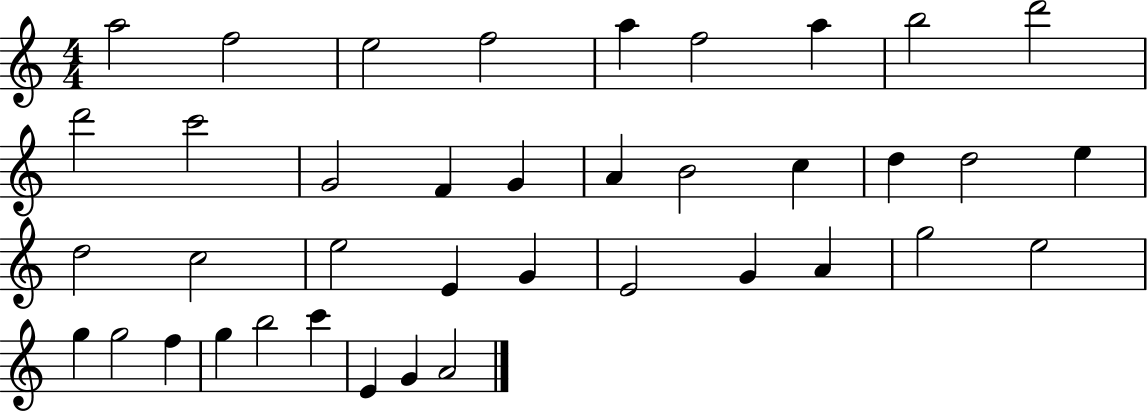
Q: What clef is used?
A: treble